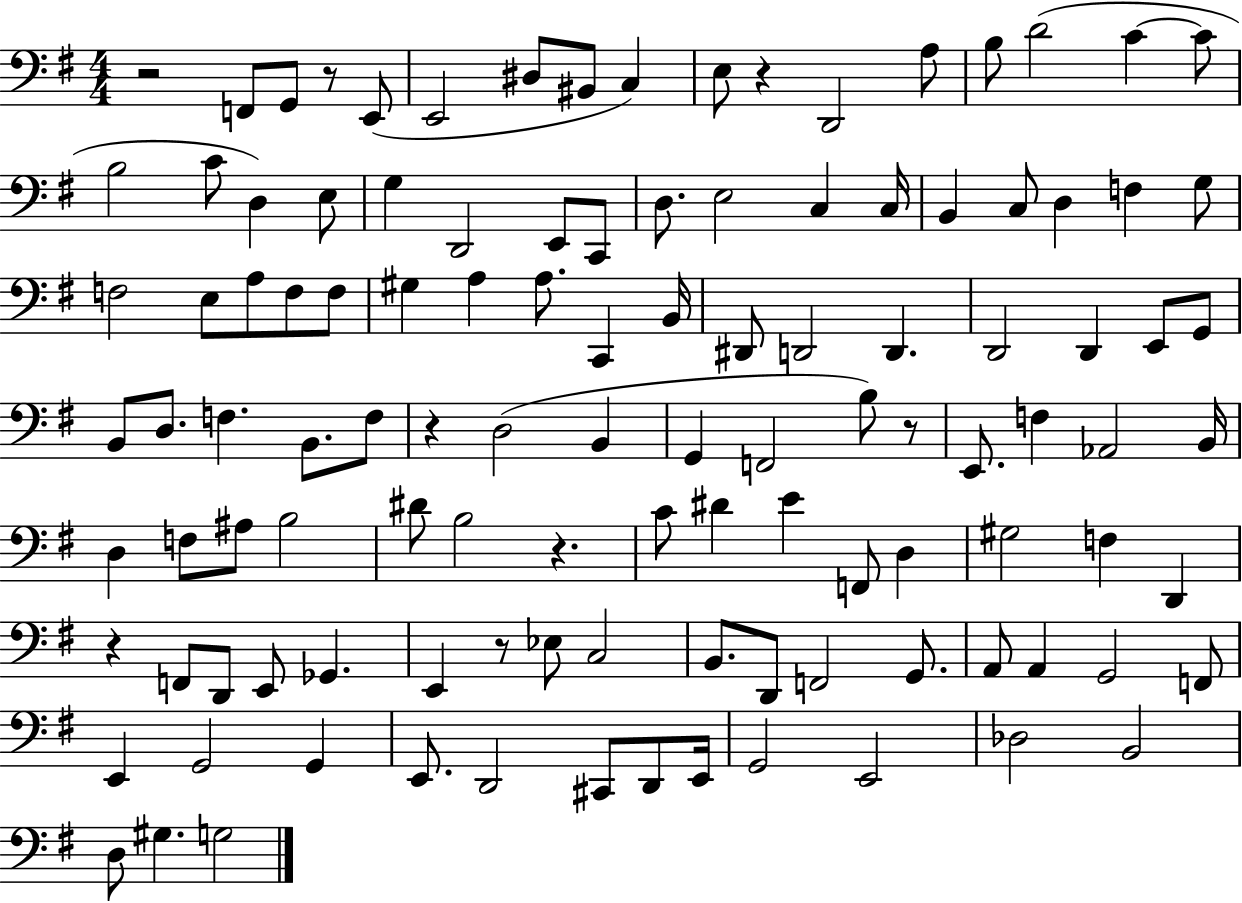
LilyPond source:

{
  \clef bass
  \numericTimeSignature
  \time 4/4
  \key g \major
  r2 f,8 g,8 r8 e,8( | e,2 dis8 bis,8 c4) | e8 r4 d,2 a8 | b8 d'2( c'4~ c'8 | \break b2 c'8 d4) e8 | g4 d,2 e,8 c,8 | d8. e2 c4 c16 | b,4 c8 d4 f4 g8 | \break f2 e8 a8 f8 f8 | gis4 a4 a8. c,4 b,16 | dis,8 d,2 d,4. | d,2 d,4 e,8 g,8 | \break b,8 d8. f4. b,8. f8 | r4 d2( b,4 | g,4 f,2 b8) r8 | e,8. f4 aes,2 b,16 | \break d4 f8 ais8 b2 | dis'8 b2 r4. | c'8 dis'4 e'4 f,8 d4 | gis2 f4 d,4 | \break r4 f,8 d,8 e,8 ges,4. | e,4 r8 ees8 c2 | b,8. d,8 f,2 g,8. | a,8 a,4 g,2 f,8 | \break e,4 g,2 g,4 | e,8. d,2 cis,8 d,8 e,16 | g,2 e,2 | des2 b,2 | \break d8 gis4. g2 | \bar "|."
}